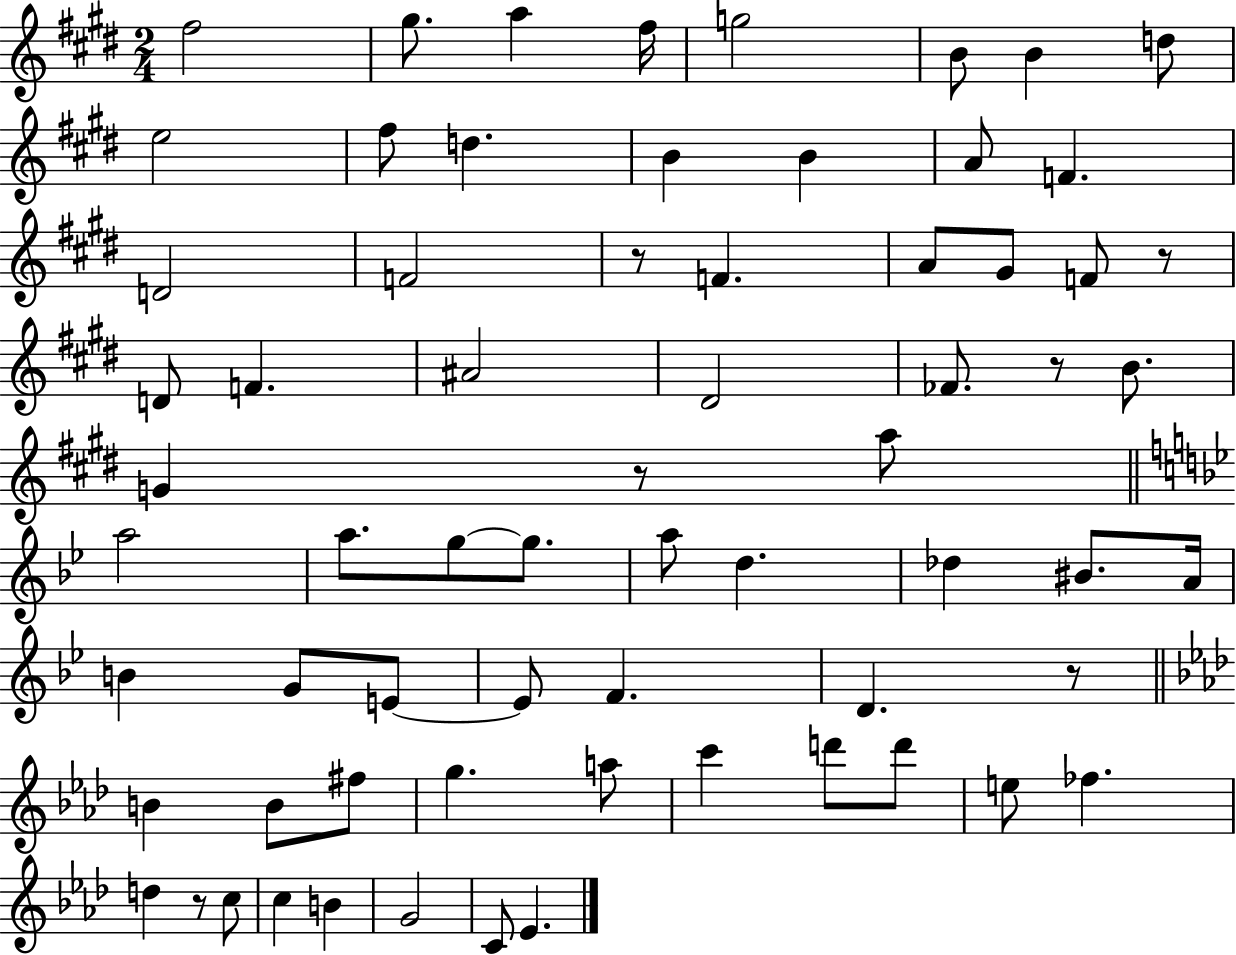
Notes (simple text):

F#5/h G#5/e. A5/q F#5/s G5/h B4/e B4/q D5/e E5/h F#5/e D5/q. B4/q B4/q A4/e F4/q. D4/h F4/h R/e F4/q. A4/e G#4/e F4/e R/e D4/e F4/q. A#4/h D#4/h Fb4/e. R/e B4/e. G4/q R/e A5/e A5/h A5/e. G5/e G5/e. A5/e D5/q. Db5/q B#4/e. A4/s B4/q G4/e E4/e E4/e F4/q. D4/q. R/e B4/q B4/e F#5/e G5/q. A5/e C6/q D6/e D6/e E5/e Fb5/q. D5/q R/e C5/e C5/q B4/q G4/h C4/e Eb4/q.